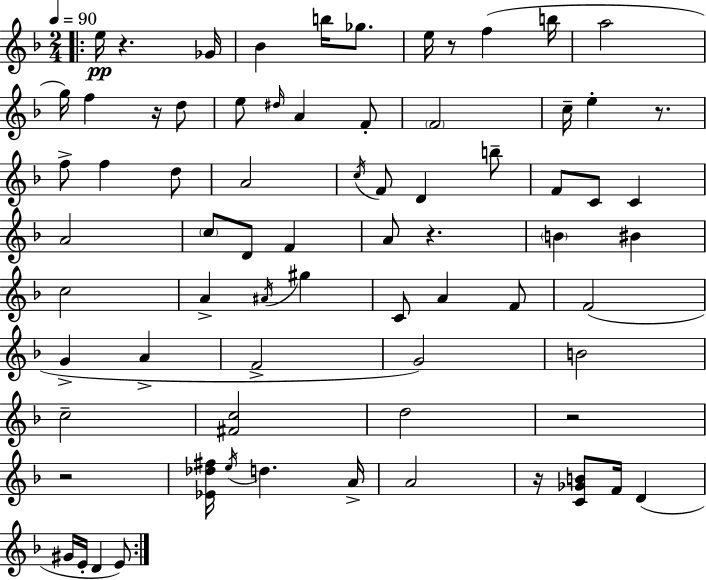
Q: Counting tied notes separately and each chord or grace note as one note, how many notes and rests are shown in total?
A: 73